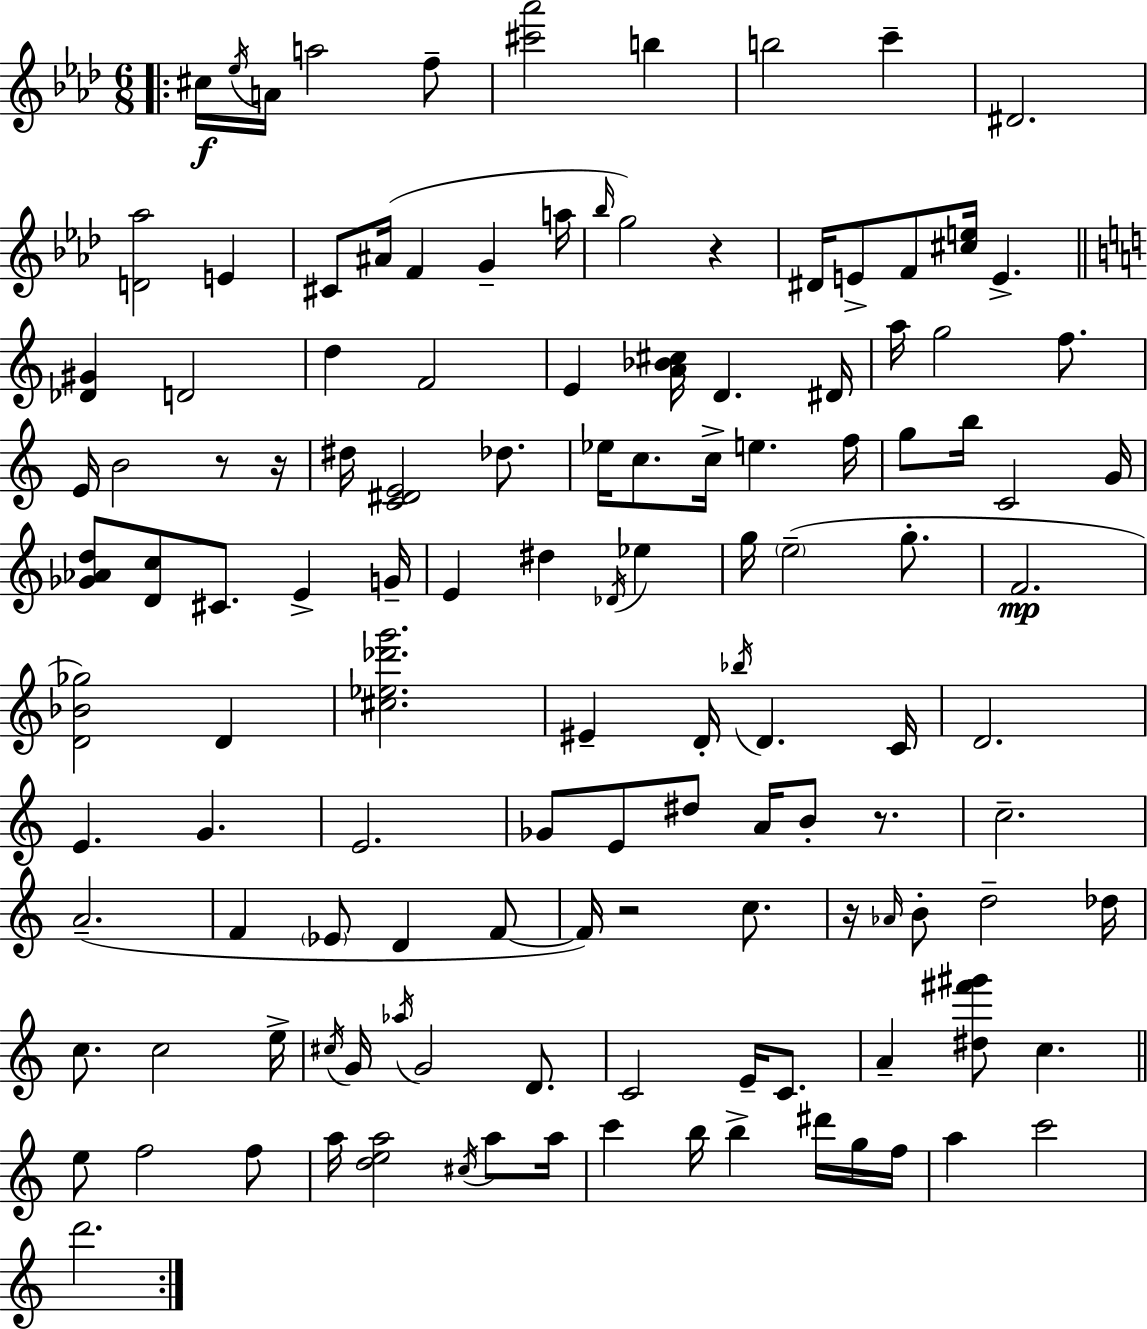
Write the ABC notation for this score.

X:1
T:
M:6/8
L:1/8
K:Ab
|: !f!^c/2 {/e/2} =A/2 =a4 !tenuto!f | [^c'a']4 =b2 | =b4 !tenuto!c'2 | ^D6 |
[=Da]4 =E2 | ^C (^A/2 F2 !tenuto!G2 =a/2 | {b/2} g4) z2 | ^D/2 !accent!=E F [^c=e]/2 !accent!=E3 ||
K:Am
[_D^G]2 =D4 | d2 F4 | E2 [A_B^c]/2 D3 ^D/2 | a/2 g4 f3/2 |
E/2 B4 z z/2 | ^d/2 [C^DE]4 _d3/2 | _e/2 c3/2 !accent!c/2 =e3 f/2 | g b/2 C4 G/2 |
[_G_Ad] [Dc] ^C3/2 !accent!E2 !tenuto!=G/2 | E2 ^d2 {/_D/2} _e2 | g/2 (!tenuto!e4 .g3/2 | !mp!F6 |
[D_B_g]4) D2 | [^c_e_d'g']6 | !tenuto!^E2 .D/2 {/_b/2} D3 C/2 | D6 |
E3 G3 | E6 | _G E ^d A/2 .B z3/2 | !tenuto!c6 |
(!tenuto!A6 | F2 _E D2 F- | F/2) z4 c3/2 | z/2 {_A/2} .B !tenuto!d4 _d/2 |
c3/2 c4 !accent!e/2 | {/^c/2} G/2 {/_a/2} G4 D3/2 | C4 !tenuto!E/2 C3/2 | !tenuto!A2 [^d^f'^g'] c3 ||
K:Am
e f4 f | a/2 [dea]4 {/^c/2} a a/2 | c'2 b/2 !accent!b2 ^d'/2 g/2 f/2 | a2 c'4 |
d'6 :|